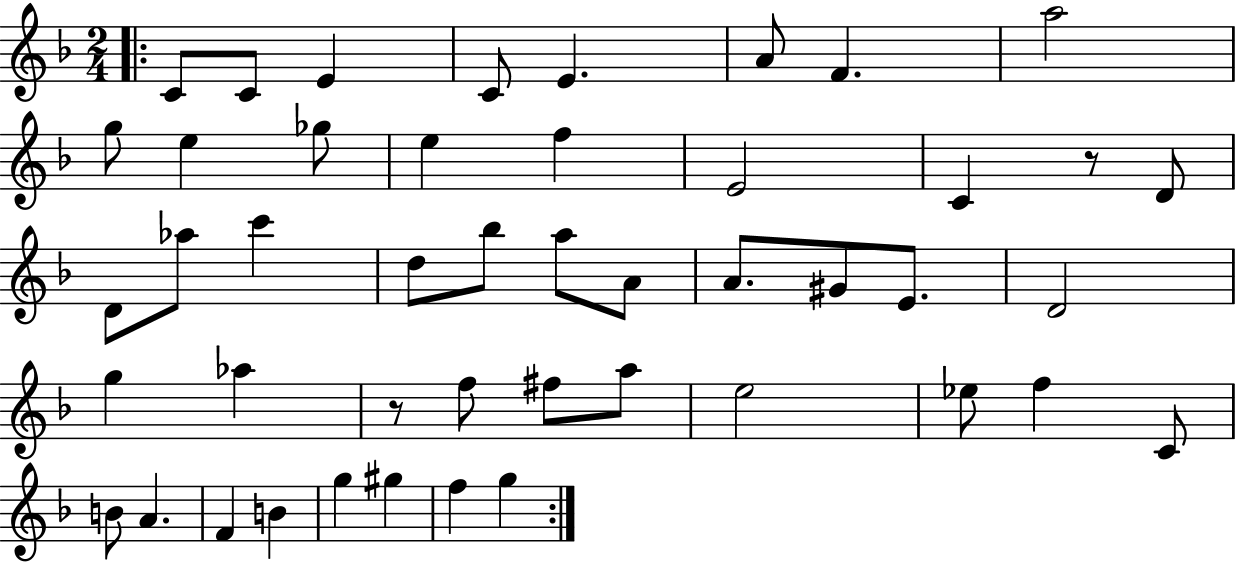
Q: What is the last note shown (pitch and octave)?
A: G5